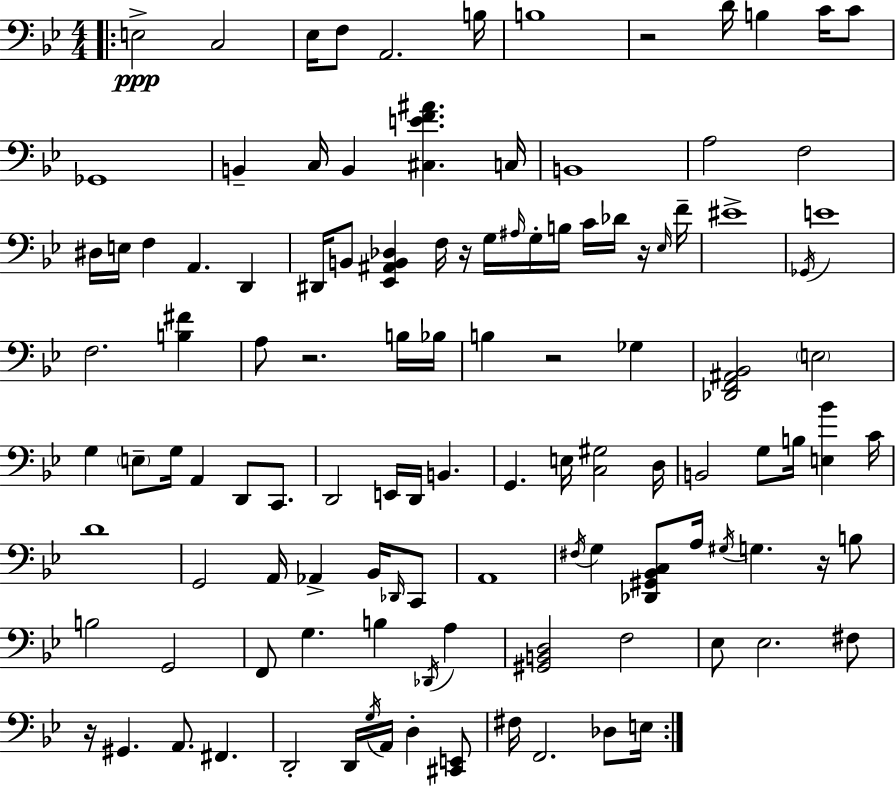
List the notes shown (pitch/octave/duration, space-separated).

E3/h C3/h Eb3/s F3/e A2/h. B3/s B3/w R/h D4/s B3/q C4/s C4/e Gb2/w B2/q C3/s B2/q [C#3,E4,F4,A#4]/q. C3/s B2/w A3/h F3/h D#3/s E3/s F3/q A2/q. D2/q D#2/s B2/e [Eb2,A#2,B2,Db3]/q F3/s R/s G3/s {A#3/s} G3/s B3/s C4/s Db4/s R/s {Eb3/s} F4/s E#4/w {Gb2/s} E4/w F3/h. [B3,F#4]/q A3/e R/h. B3/s Bb3/s B3/q R/h Gb3/q [Db2,F2,A#2,Bb2]/h E3/h G3/q E3/e G3/s A2/q D2/e C2/e. D2/h E2/s D2/s B2/q. G2/q. E3/s [C3,G#3]/h D3/s B2/h G3/e B3/s [E3,Bb4]/q C4/s D4/w G2/h A2/s Ab2/q Bb2/s {Db2/s} C2/e A2/w {F#3/s} G3/q [Db2,G#2,Bb2,C3]/e A3/s {G#3/s} G3/q. R/s B3/e B3/h G2/h F2/e G3/q. B3/q {Db2/s} A3/q [G#2,B2,D3]/h F3/h Eb3/e Eb3/h. F#3/e R/s G#2/q. A2/e. F#2/q. D2/h D2/s {G3/s} A2/s D3/q [C#2,E2]/e F#3/s F2/h. Db3/e E3/s